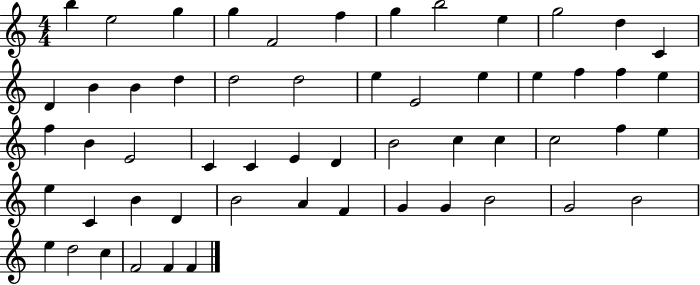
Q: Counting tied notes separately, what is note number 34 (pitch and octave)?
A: C5